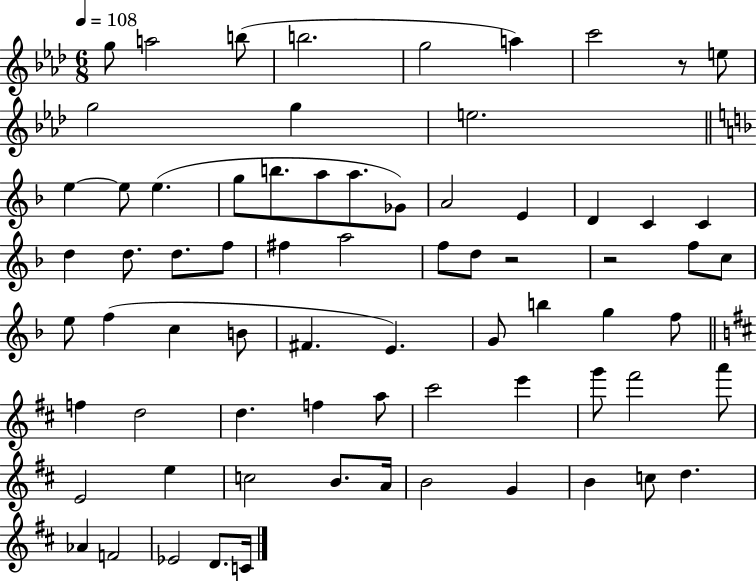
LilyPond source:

{
  \clef treble
  \numericTimeSignature
  \time 6/8
  \key aes \major
  \tempo 4 = 108
  g''8 a''2 b''8( | b''2. | g''2 a''4) | c'''2 r8 e''8 | \break g''2 g''4 | e''2. | \bar "||" \break \key d \minor e''4~ e''8 e''4.( | g''8 b''8. a''8 a''8. ges'8) | a'2 e'4 | d'4 c'4 c'4 | \break d''4 d''8. d''8. f''8 | fis''4 a''2 | f''8 d''8 r2 | r2 f''8 c''8 | \break e''8 f''4( c''4 b'8 | fis'4. e'4.) | g'8 b''4 g''4 f''8 | \bar "||" \break \key b \minor f''4 d''2 | d''4. f''4 a''8 | cis'''2 e'''4 | g'''8 fis'''2 a'''8 | \break e'2 e''4 | c''2 b'8. a'16 | b'2 g'4 | b'4 c''8 d''4. | \break aes'4 f'2 | ees'2 d'8. c'16 | \bar "|."
}